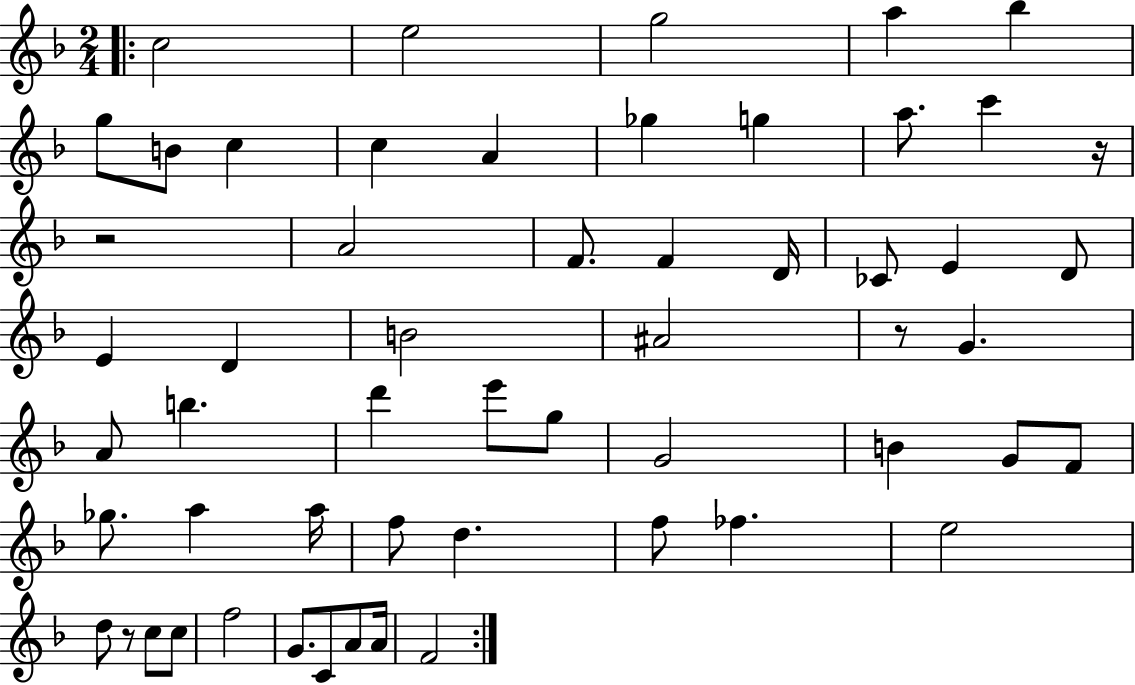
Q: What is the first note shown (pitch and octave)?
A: C5